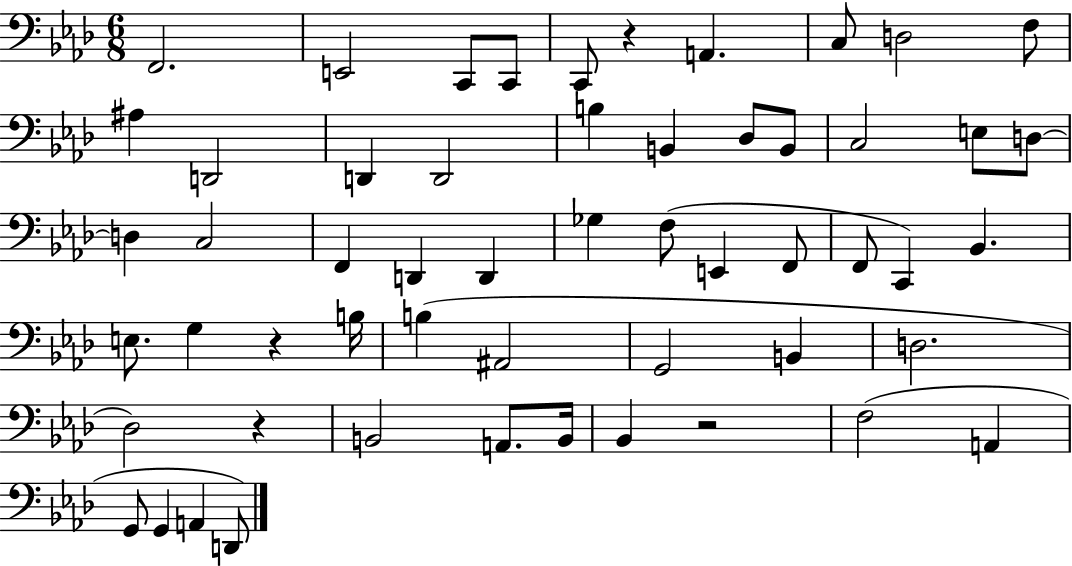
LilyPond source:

{
  \clef bass
  \numericTimeSignature
  \time 6/8
  \key aes \major
  f,2. | e,2 c,8 c,8 | c,8 r4 a,4. | c8 d2 f8 | \break ais4 d,2 | d,4 d,2 | b4 b,4 des8 b,8 | c2 e8 d8~ | \break d4 c2 | f,4 d,4 d,4 | ges4 f8( e,4 f,8 | f,8 c,4) bes,4. | \break e8. g4 r4 b16 | b4( ais,2 | g,2 b,4 | d2. | \break des2) r4 | b,2 a,8. b,16 | bes,4 r2 | f2( a,4 | \break g,8 g,4 a,4 d,8) | \bar "|."
}